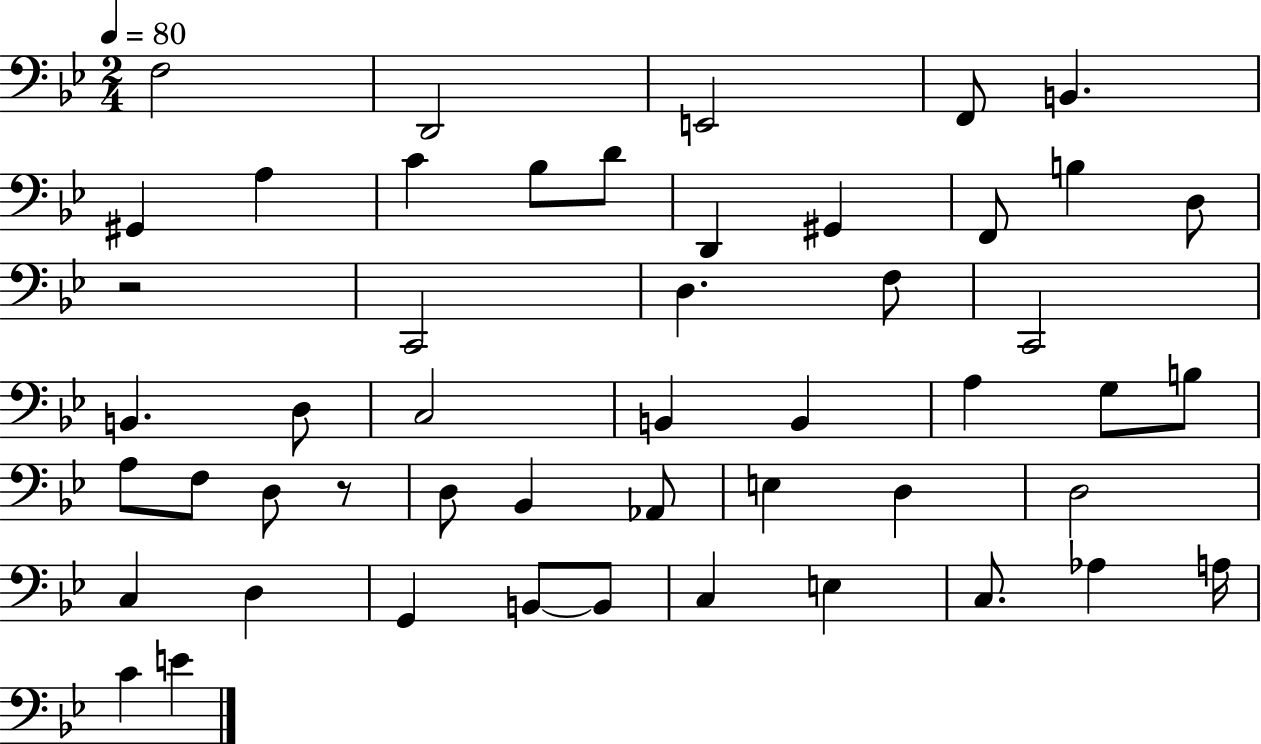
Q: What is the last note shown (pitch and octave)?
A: E4